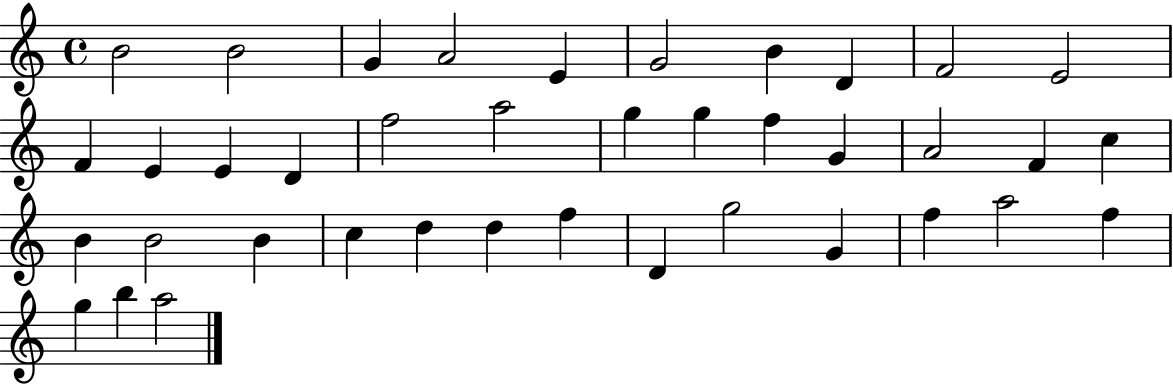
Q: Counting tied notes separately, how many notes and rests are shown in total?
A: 39